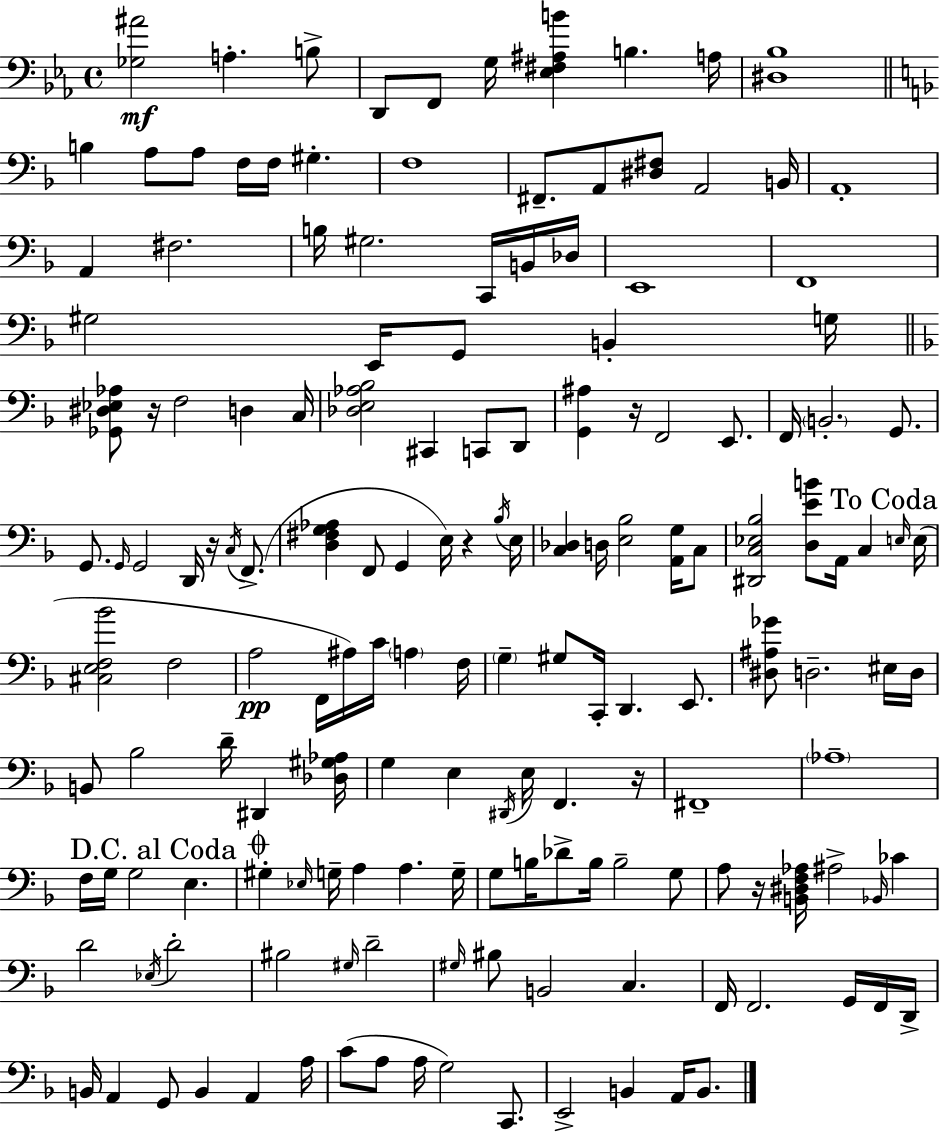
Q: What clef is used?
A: bass